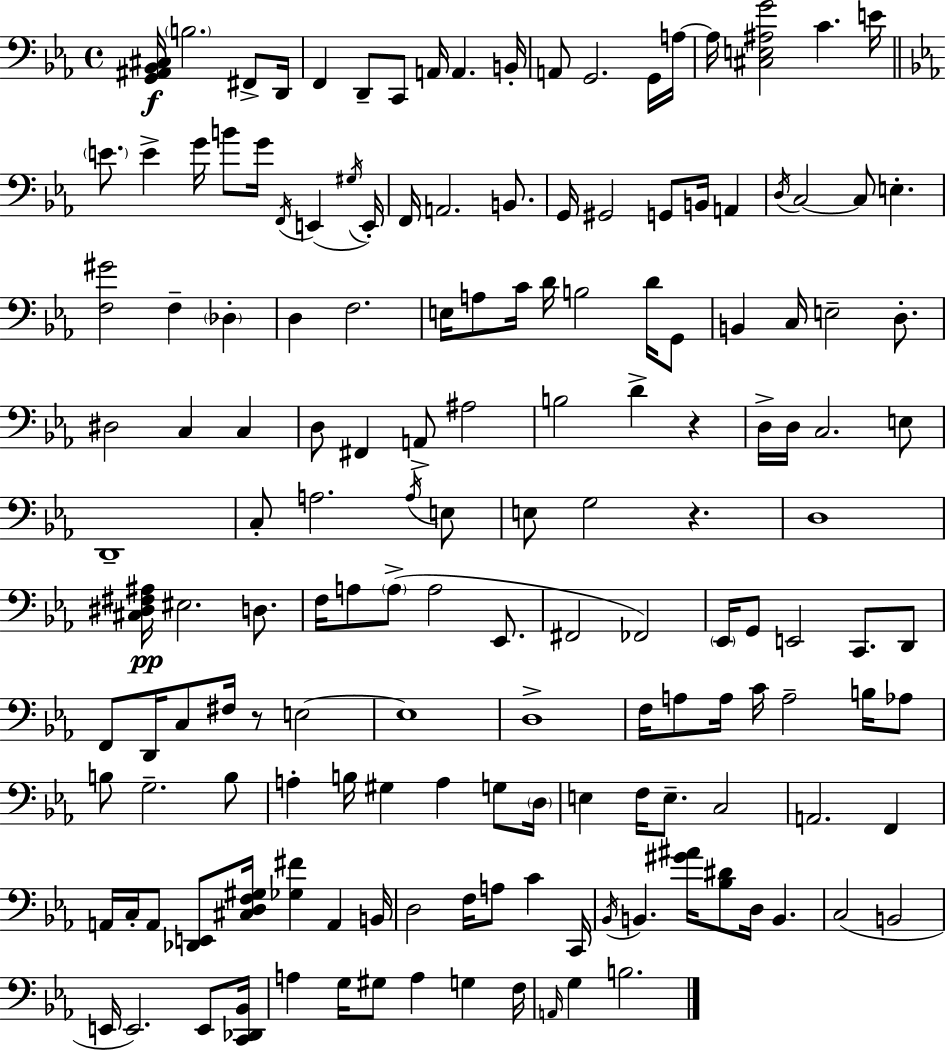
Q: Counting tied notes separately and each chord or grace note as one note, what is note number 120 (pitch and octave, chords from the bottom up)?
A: F2